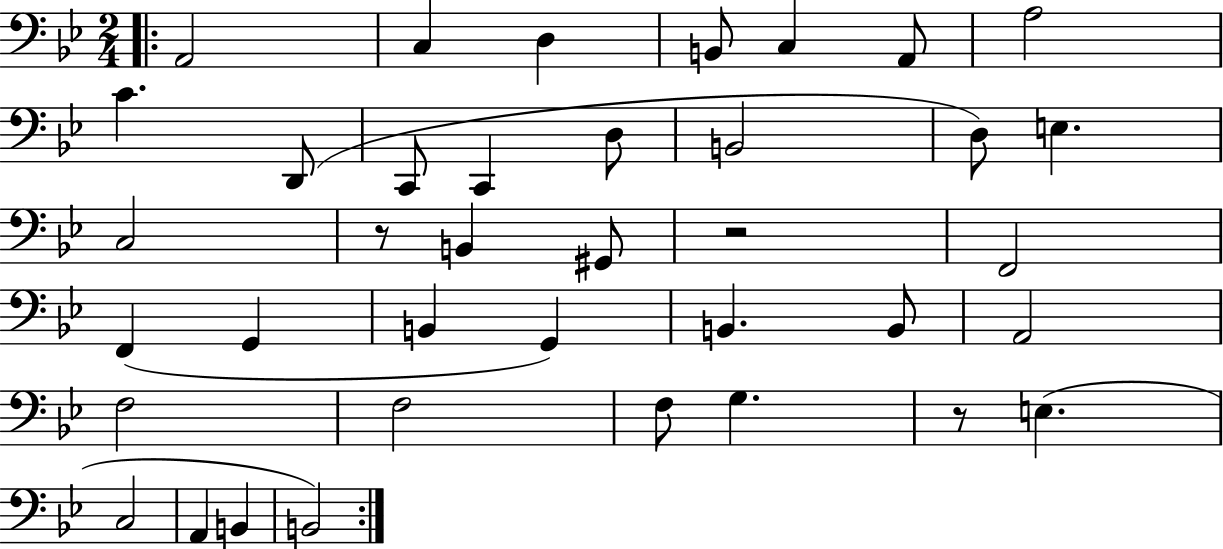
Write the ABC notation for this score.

X:1
T:
M:2/4
L:1/8
K:Bb clef=bass
|: A,,4 | C,2 D,2 | =B,, C,2 A,, | A,4 |
C3 (D,, | C,, C,,2 D, | =B,,4 | D,) =E,3 |
C,4 | z =B,,2 ^G,, | z4 | F,,4 |
(F,,2 G,,2 | =B,,2 G,,2) | =B,,3 =B,, | A,,4 |
F,4 | F,4 | F, G,3 | z (=E,3 |
C,4 | A,,2 =B,,2 | =B,,4) :|